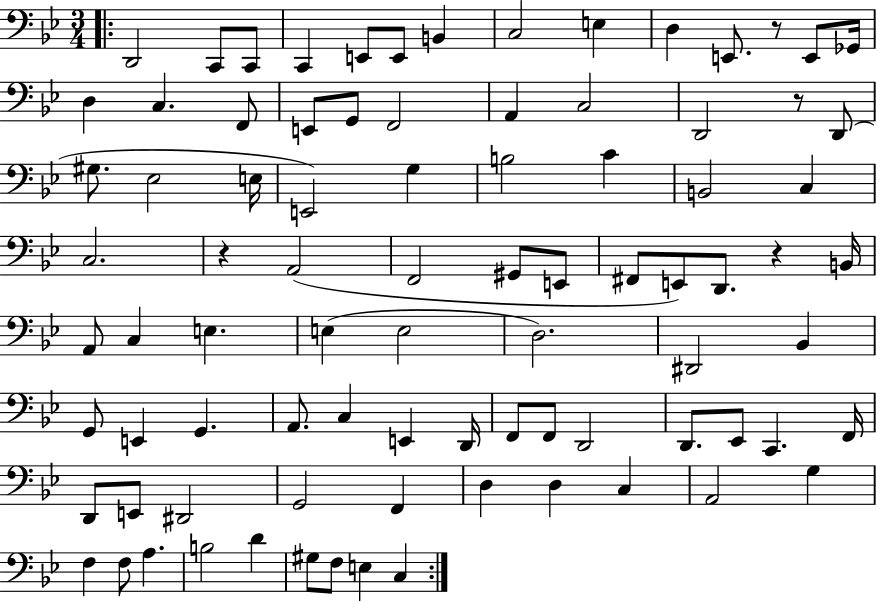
D2/h C2/e C2/e C2/q E2/e E2/e B2/q C3/h E3/q D3/q E2/e. R/e E2/e Gb2/s D3/q C3/q. F2/e E2/e G2/e F2/h A2/q C3/h D2/h R/e D2/e G#3/e. Eb3/h E3/s E2/h G3/q B3/h C4/q B2/h C3/q C3/h. R/q A2/h F2/h G#2/e E2/e F#2/e E2/e D2/e. R/q B2/s A2/e C3/q E3/q. E3/q E3/h D3/h. D#2/h Bb2/q G2/e E2/q G2/q. A2/e. C3/q E2/q D2/s F2/e F2/e D2/h D2/e. Eb2/e C2/q. F2/s D2/e E2/e D#2/h G2/h F2/q D3/q D3/q C3/q A2/h G3/q F3/q F3/e A3/q. B3/h D4/q G#3/e F3/e E3/q C3/q